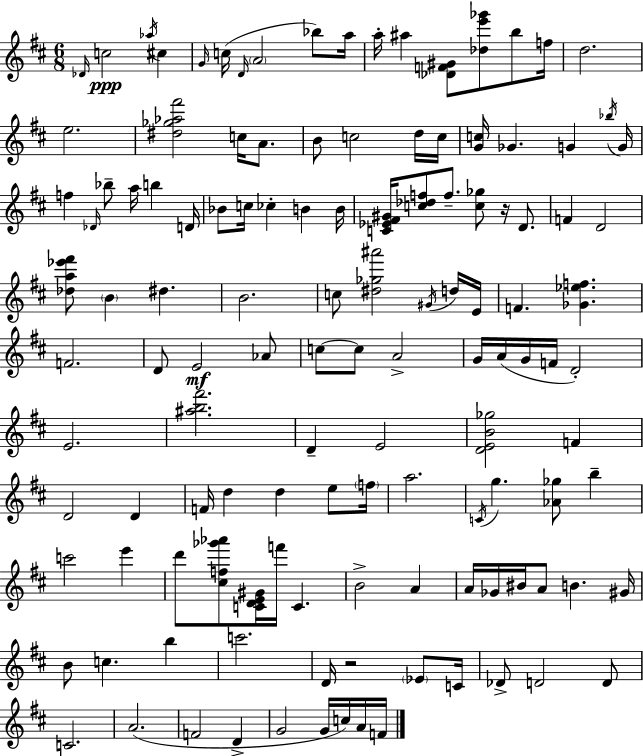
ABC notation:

X:1
T:
M:6/8
L:1/8
K:D
{_D/2} !ppp!=c4 {/_a/2} ^c2 | {G/2} (=c/2 {D/2} A4 _b) a/2 | .a/2 ^a2 [_D=F^G] [_de'_g'] b =f/2 | d6 |
e6 | [^d_g_af']4 =c/2 =A3/2 | B =c4 d/2 =c/2 | [G=c]/2 _G3 =G2 {/_b/2} =G/2 |
=f2 {_D/2} !tenuto!_b a/2 =b2 =D/2 | _B =c/2 ._c2 =B2 =B/2 | [=C_EF^G]/2 [=c_d=f] !tenuto!=f3/2 [=c_g] z/2 =D3/2 | =F2 D4 |
[_da_e'f'] B2 ^d3 | B6 | =c [^d_g^a']4 {/^G/2} =d/2 E/2 | =F3 [_G_e=f]3 |
=F6 | D !mf!E4 _A | =c- =c !accent!A4 | G/2 (A/2 G/2 =F/2 .D4) |
E6 | [^abf']6 | !tenuto!D2 E4 | [DEB_g]4 =F2 |
D4 D2 | =F/2 d2 d2 e =f/2 | a6 | {/=C/2} g3 [_A_g] !tenuto!b2 |
=c'4 e'2 | d' [c=f_g'_a'] [=CDE^G]/2 =f'/2 =C3 | !accent!B4 A2 | A/2 _G/2 ^B/2 A =B3 ^G/2 |
B =c3 b2 | =c'6 | D/2 z4 _E =C/2 | !accent!_D =D4 =D |
=C6 | (A6 | =F4 !accent!D2 | G4 G/2 =c/2) A/2 =F/2 |]